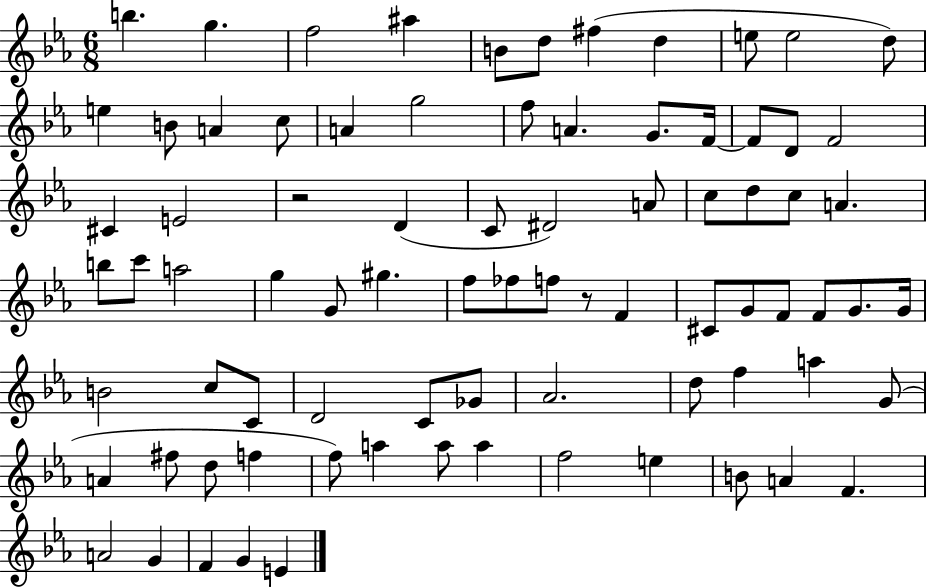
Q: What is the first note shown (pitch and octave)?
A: B5